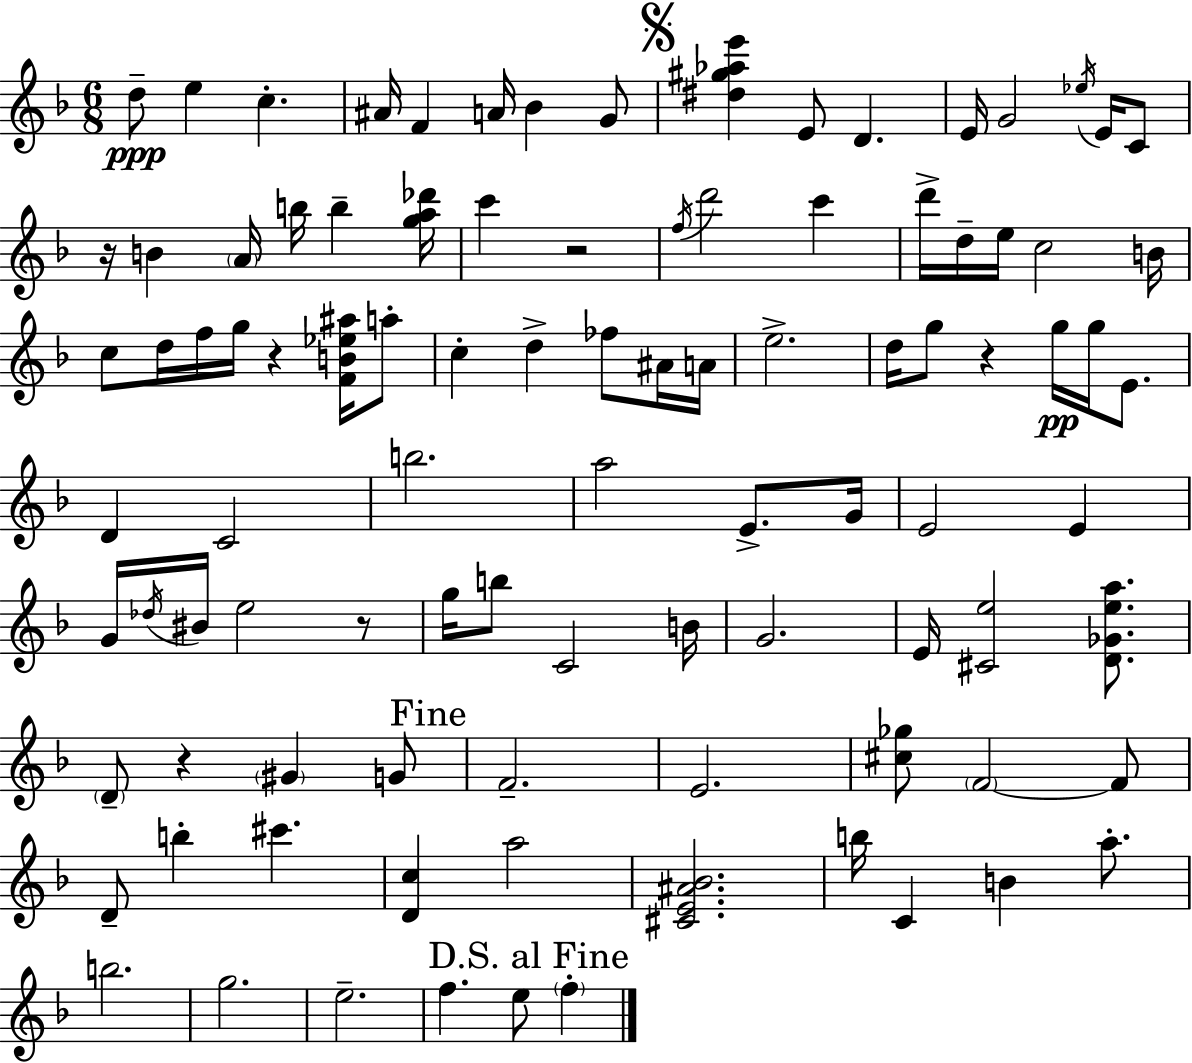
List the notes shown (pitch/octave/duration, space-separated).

D5/e E5/q C5/q. A#4/s F4/q A4/s Bb4/q G4/e [D#5,G#5,Ab5,E6]/q E4/e D4/q. E4/s G4/h {Eb5/s} E4/s C4/e R/s B4/q A4/s B5/s B5/q [G5,A5,Db6]/s C6/q R/h {F5/s} D6/h C6/q D6/s D5/s E5/s C5/h B4/s C5/e D5/s F5/s G5/s R/q [F4,B4,Eb5,A#5]/s A5/e C5/q D5/q Fb5/e A#4/s A4/s E5/h. D5/s G5/e R/q G5/s G5/s E4/e. D4/q C4/h B5/h. A5/h E4/e. G4/s E4/h E4/q G4/s {Db5/s} B#4/s E5/h R/e G5/s B5/e C4/h B4/s G4/h. E4/s [C#4,E5]/h [D4,Gb4,E5,A5]/e. D4/e R/q G#4/q G4/e F4/h. E4/h. [C#5,Gb5]/e F4/h F4/e D4/e B5/q C#6/q. [D4,C5]/q A5/h [C#4,E4,A#4,Bb4]/h. B5/s C4/q B4/q A5/e. B5/h. G5/h. E5/h. F5/q. E5/e F5/q